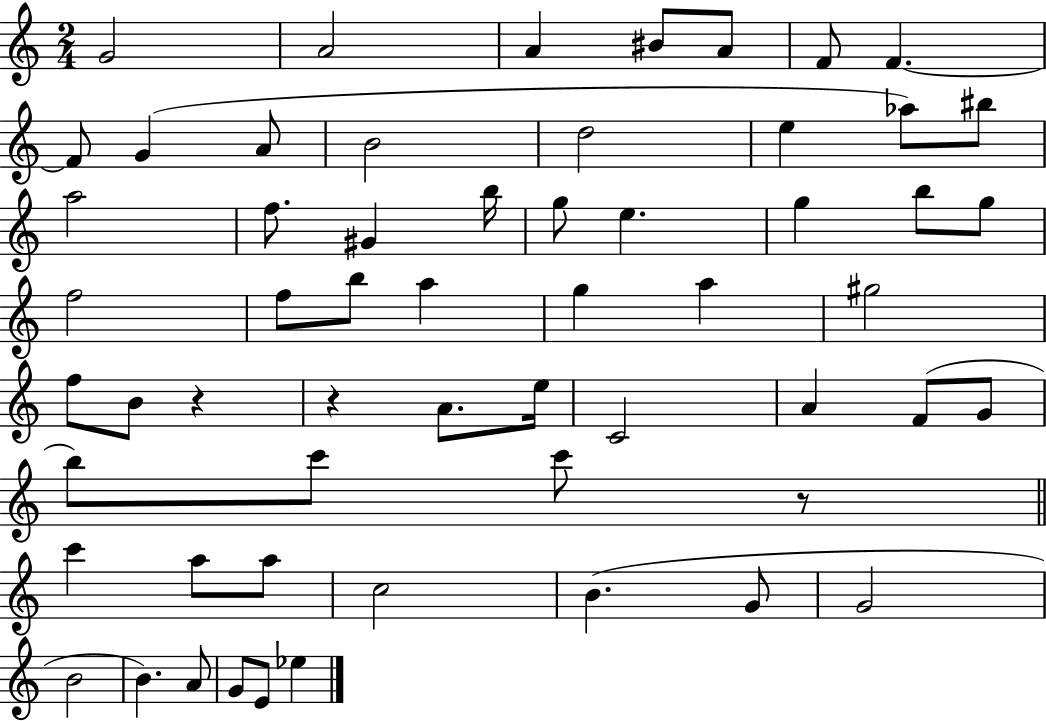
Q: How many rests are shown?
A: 3